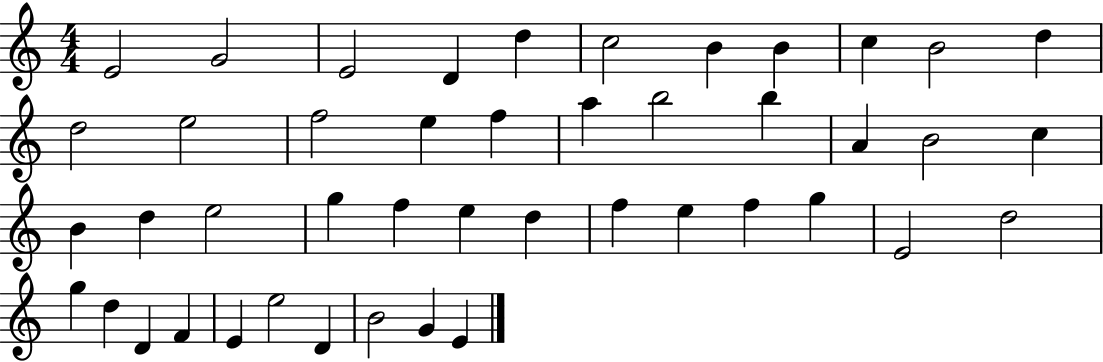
X:1
T:
M:4/4
L:1/8
K:C
E4 G4 | E4 D2 d2 | c4 B2 B2 | c2 B4 d2 |
d4 e4 | f4 e2 f2 | a2 b4 b2 | A2 B4 c2 |
B2 d2 e4 | g2 f2 e2 d2 | f2 e2 f2 g2 | E4 d4 |
g2 d2 D2 F2 | E2 e4 D2 | B4 G2 E2 |]